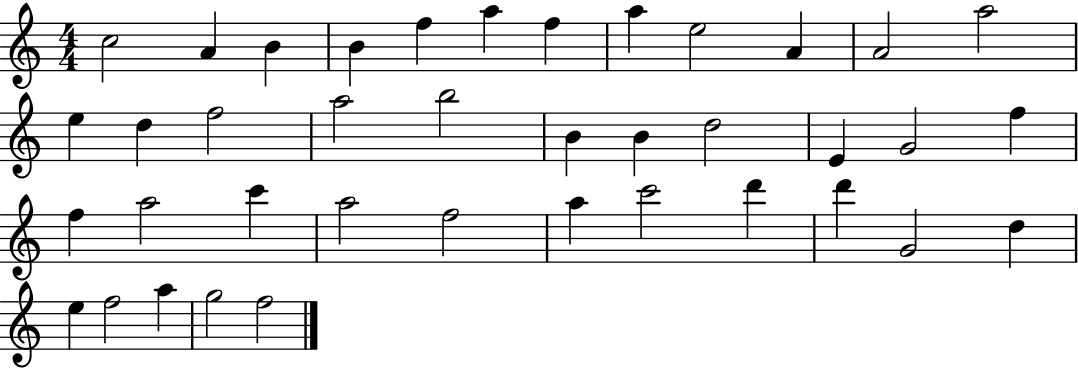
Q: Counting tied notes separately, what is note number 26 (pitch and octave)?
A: C6